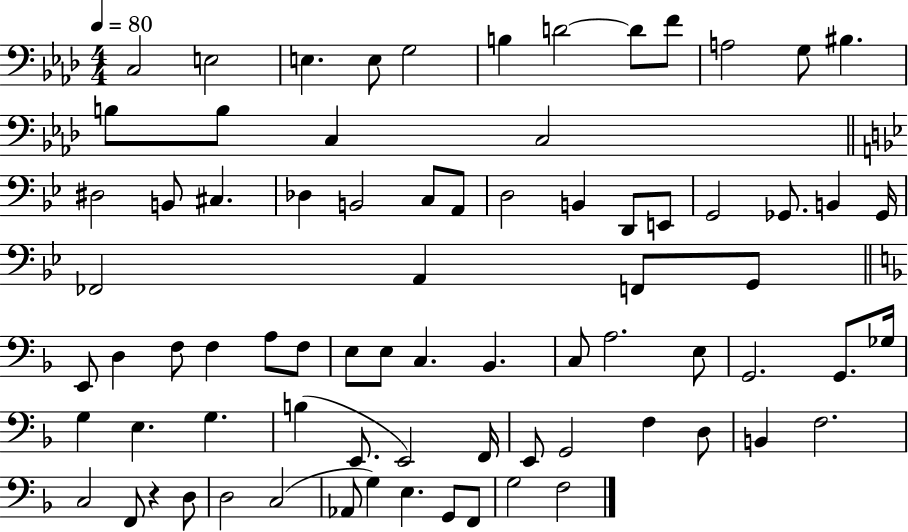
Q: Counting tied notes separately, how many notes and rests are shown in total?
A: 77